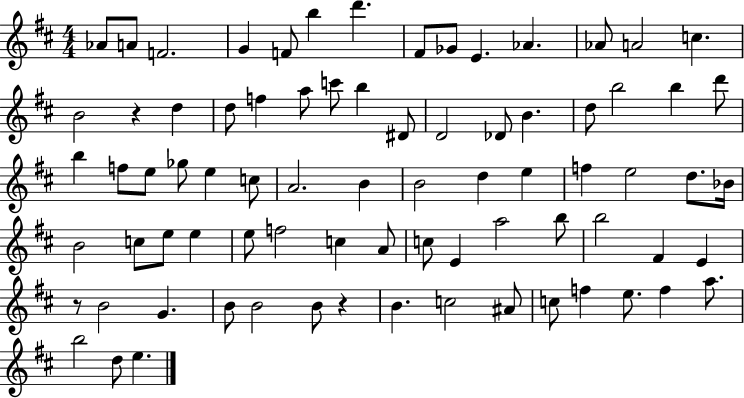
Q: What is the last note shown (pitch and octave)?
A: E5